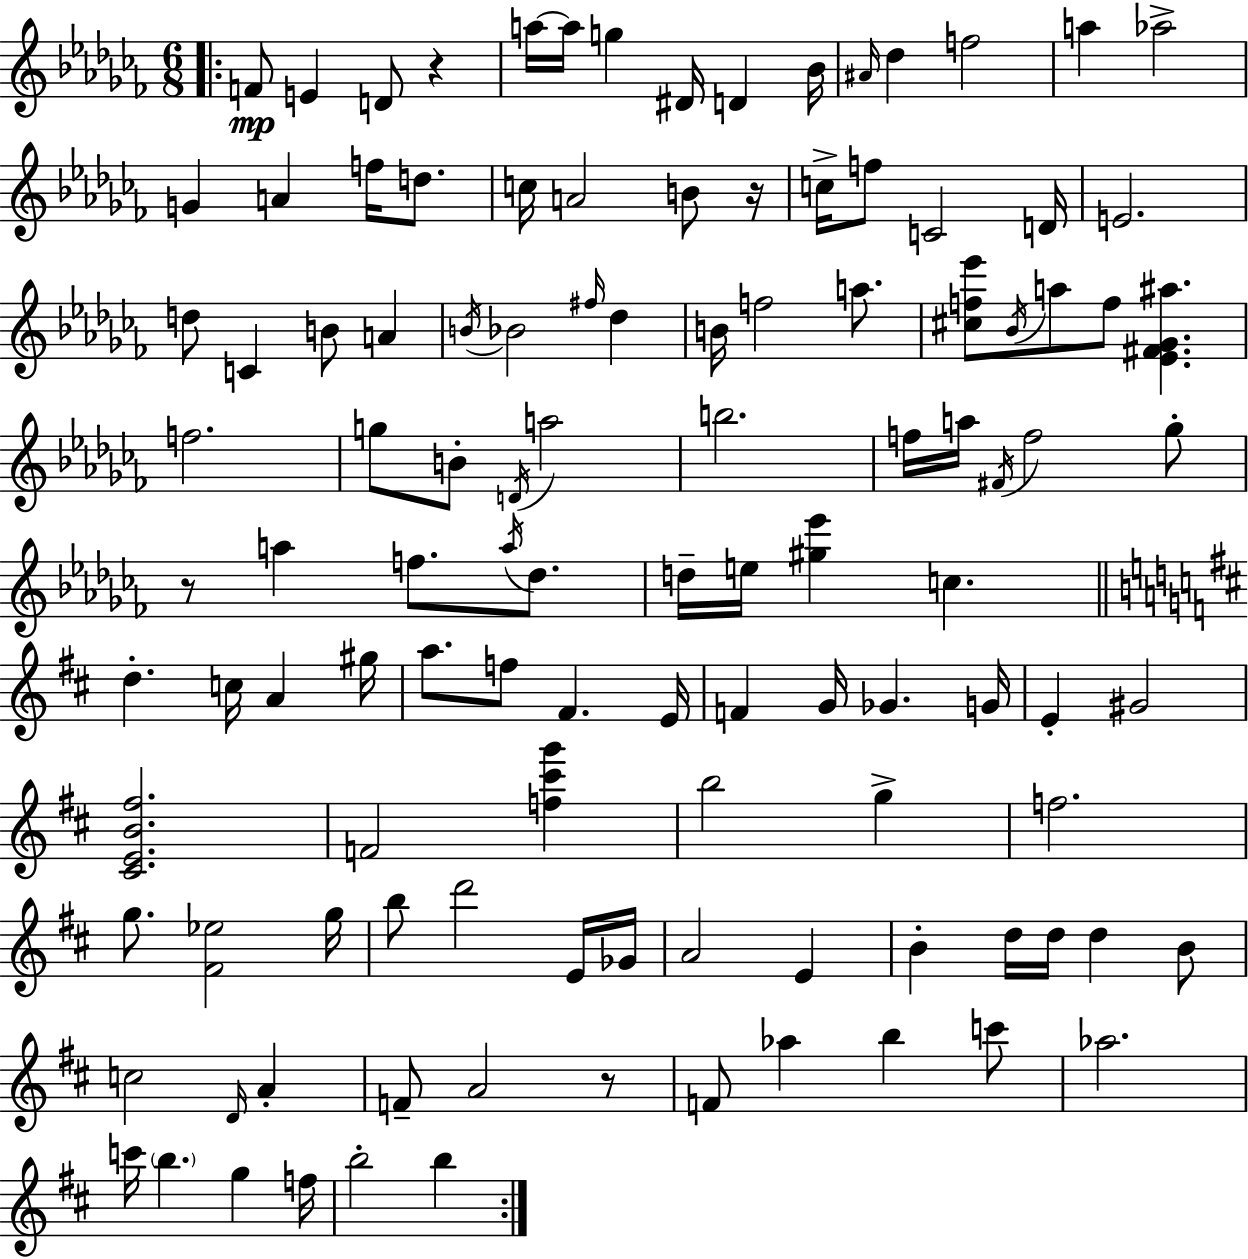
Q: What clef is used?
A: treble